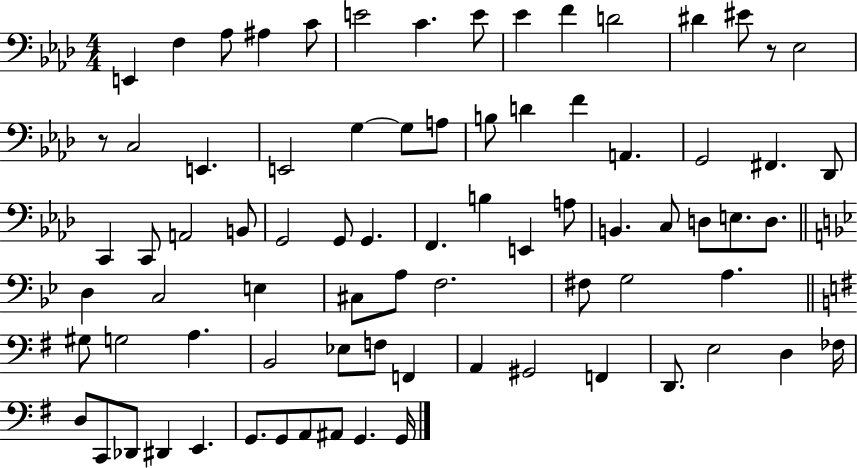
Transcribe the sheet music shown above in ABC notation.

X:1
T:
M:4/4
L:1/8
K:Ab clef=bass
=E,,2 F,2 A, ^A,2 C | =E4 C3 =E | E2 F2 =D4 | ^D2 ^E z _E,4 |
z C,4 =E,,3 | =E,,4 G,2- G, =A, | =B, =D2 F2 =A,,3 | G,,4 ^F,,3 D,, |
C,,2 C,, =A,,4 =B,, | G,,4 G,, G,,3 | F,,3 =B,2 =E,,2 =A, | =B,,3 C, =D, =E,3/2 =D,3/2 ||
K:Gm clef=bass
D,2 C,4 =E,2 | ^C, A, F,6 | ^F, G,4 A,3 ||
K:G clef=bass
^G, =G,4 A,3 | B,,4 _E, =F, =F,,2 | A,,2 ^G,,4 =F,,2 | D,,3/2 E,4 D,2 _F,/2 |
D, C,, _D,, ^D,,2 E,,3 | G,,3/2 G,, A,, ^A,, G,,3 G,,/2 |]